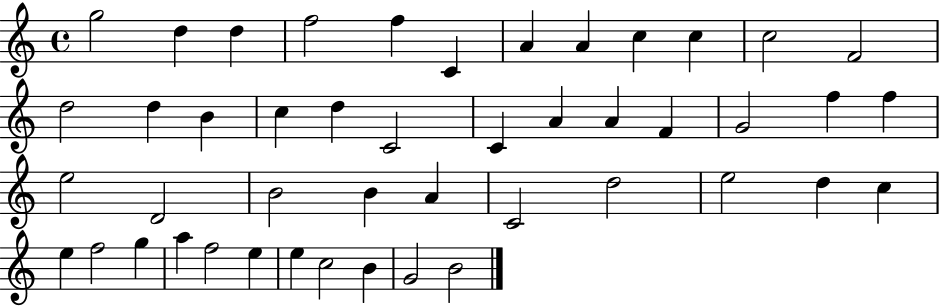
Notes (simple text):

G5/h D5/q D5/q F5/h F5/q C4/q A4/q A4/q C5/q C5/q C5/h F4/h D5/h D5/q B4/q C5/q D5/q C4/h C4/q A4/q A4/q F4/q G4/h F5/q F5/q E5/h D4/h B4/h B4/q A4/q C4/h D5/h E5/h D5/q C5/q E5/q F5/h G5/q A5/q F5/h E5/q E5/q C5/h B4/q G4/h B4/h